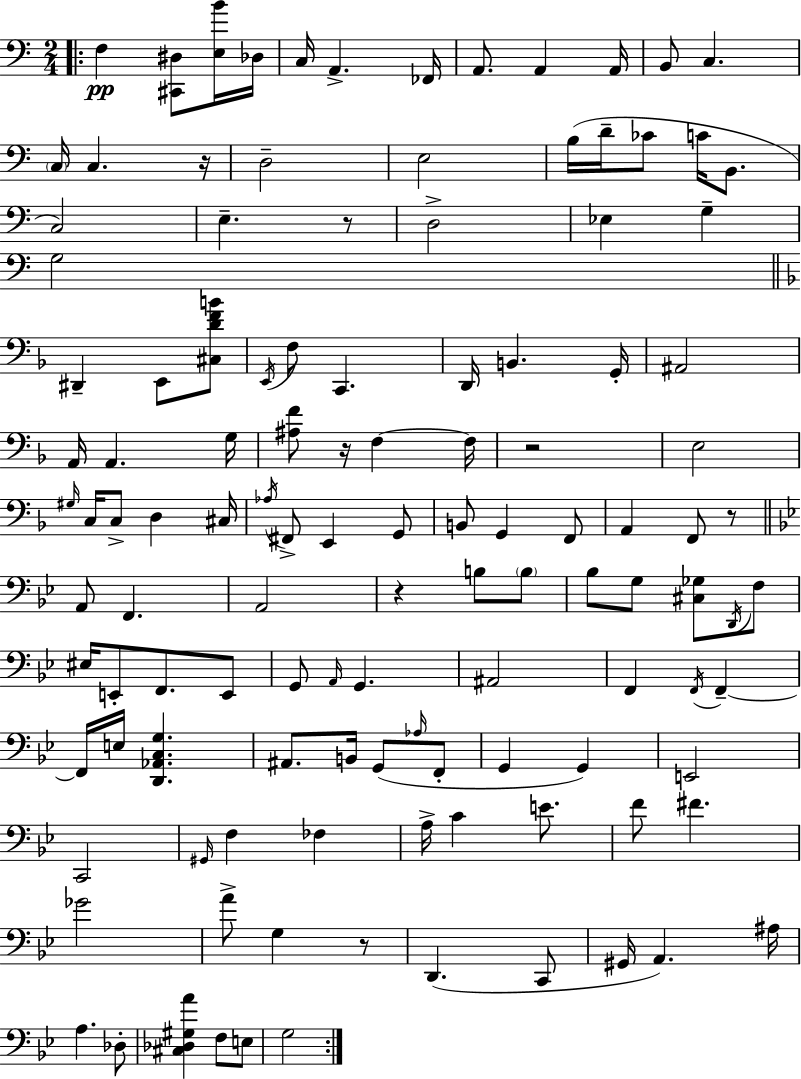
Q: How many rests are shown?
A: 7